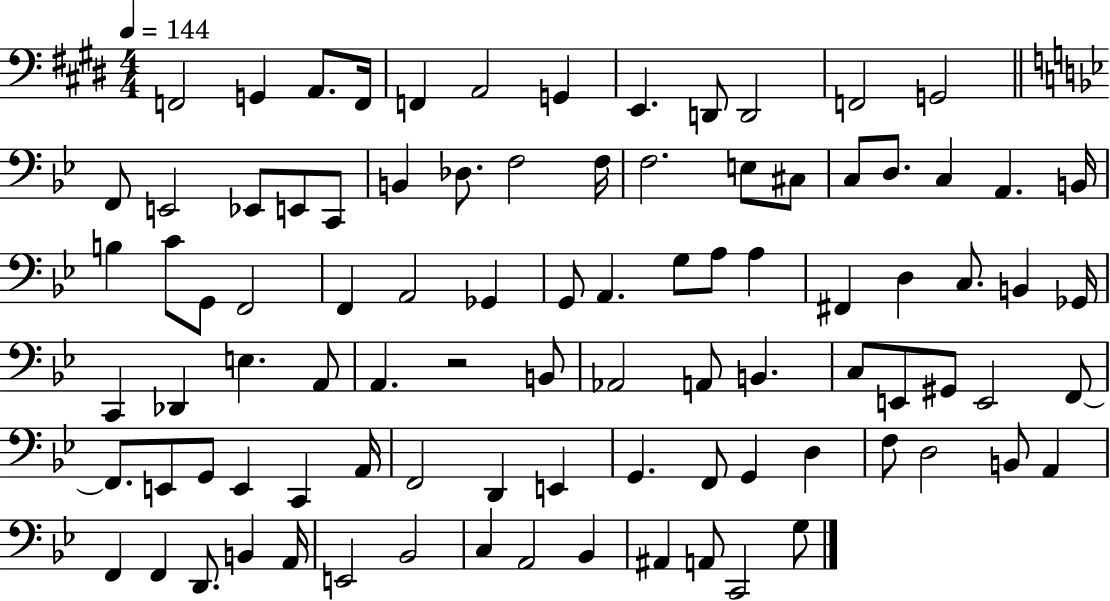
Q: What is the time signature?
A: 4/4